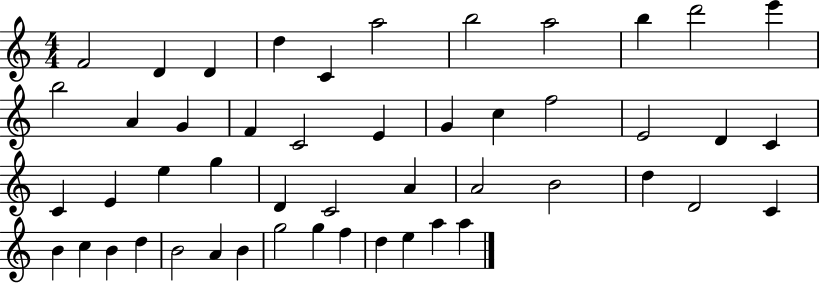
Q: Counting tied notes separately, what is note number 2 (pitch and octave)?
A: D4